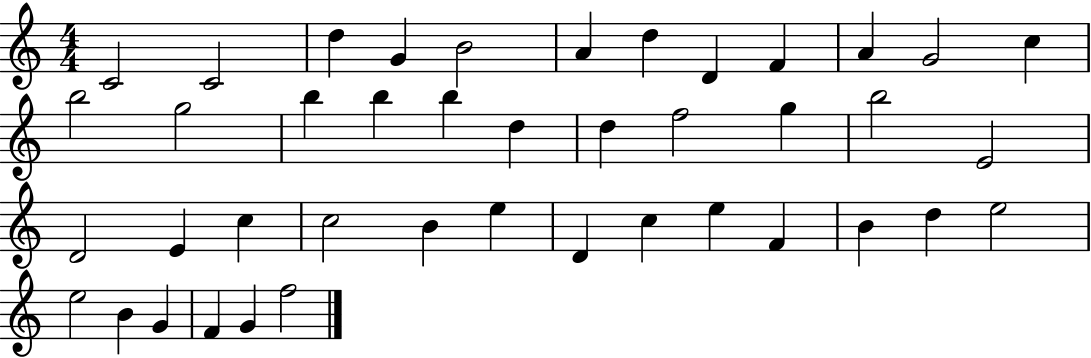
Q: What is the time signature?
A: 4/4